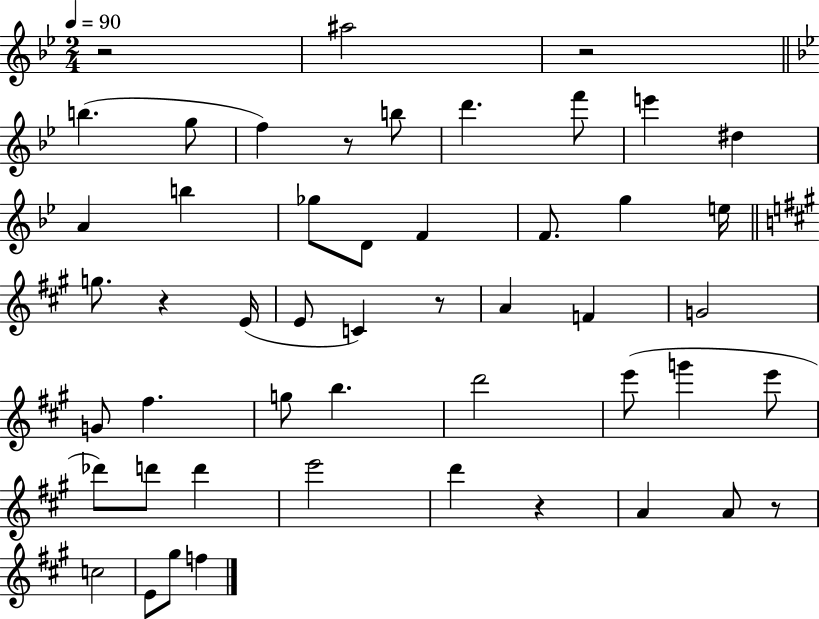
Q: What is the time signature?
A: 2/4